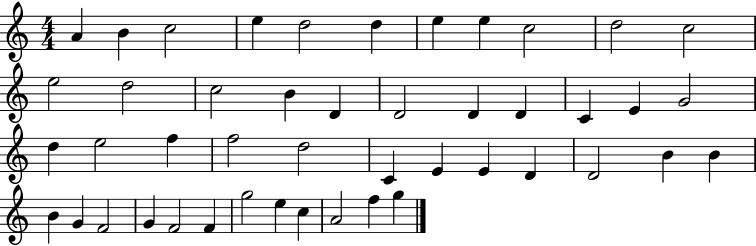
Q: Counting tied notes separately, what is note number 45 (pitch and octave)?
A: F5